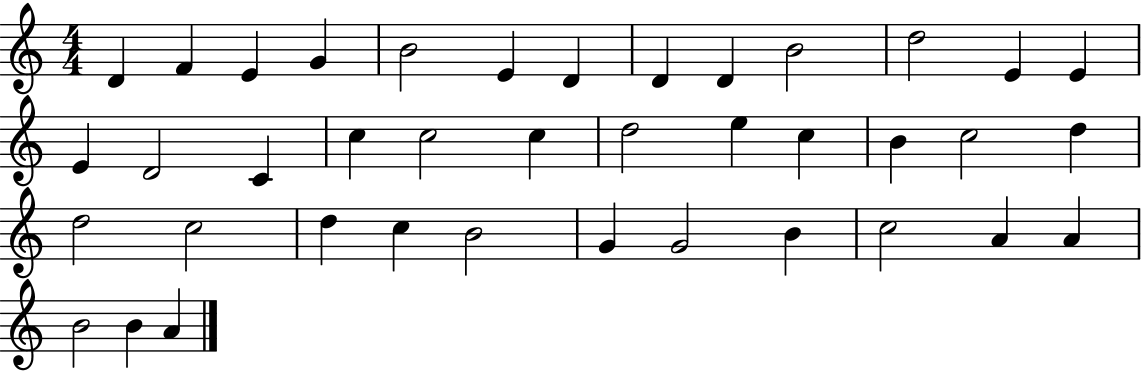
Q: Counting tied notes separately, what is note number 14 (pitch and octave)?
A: E4